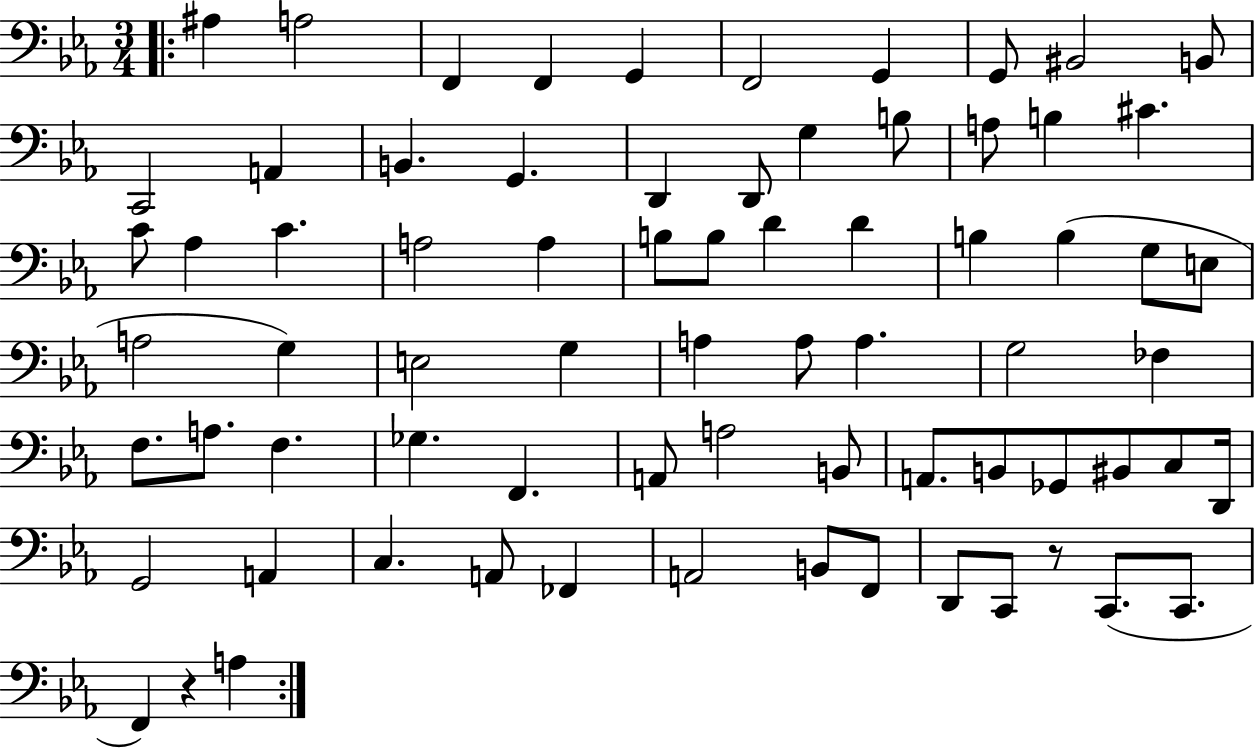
A#3/q A3/h F2/q F2/q G2/q F2/h G2/q G2/e B#2/h B2/e C2/h A2/q B2/q. G2/q. D2/q D2/e G3/q B3/e A3/e B3/q C#4/q. C4/e Ab3/q C4/q. A3/h A3/q B3/e B3/e D4/q D4/q B3/q B3/q G3/e E3/e A3/h G3/q E3/h G3/q A3/q A3/e A3/q. G3/h Fb3/q F3/e. A3/e. F3/q. Gb3/q. F2/q. A2/e A3/h B2/e A2/e. B2/e Gb2/e B#2/e C3/e D2/s G2/h A2/q C3/q. A2/e Fb2/q A2/h B2/e F2/e D2/e C2/e R/e C2/e. C2/e. F2/q R/q A3/q